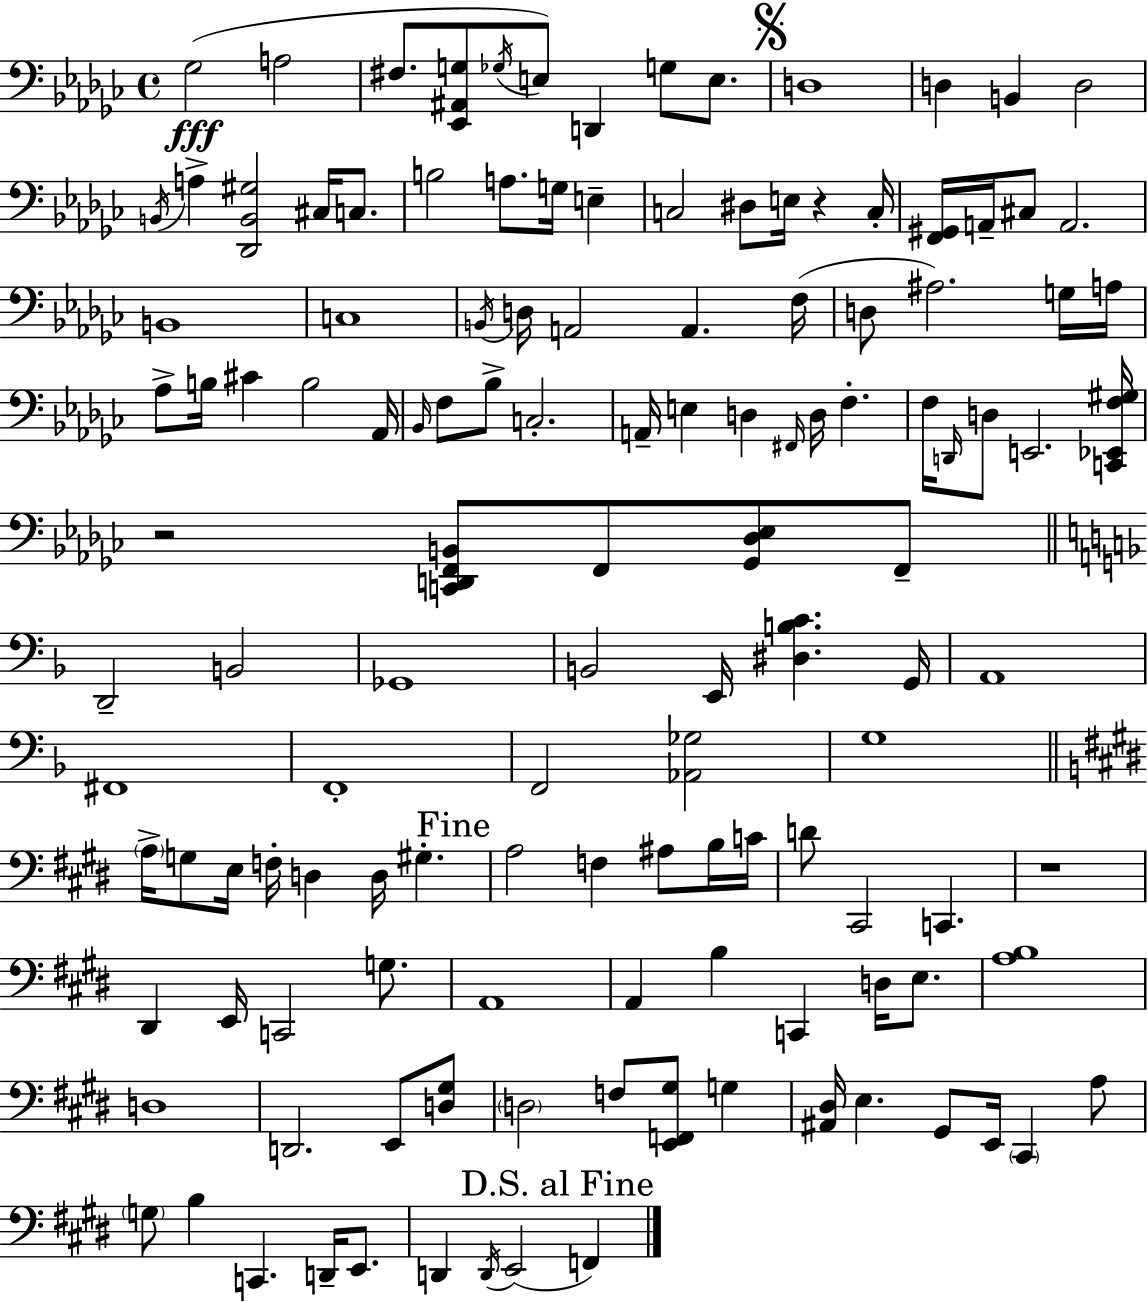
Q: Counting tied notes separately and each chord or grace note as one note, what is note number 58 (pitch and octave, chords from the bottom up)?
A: D2